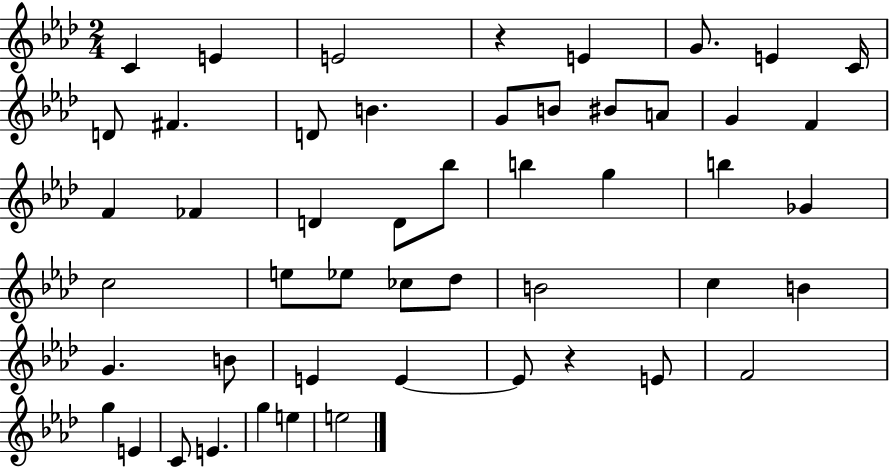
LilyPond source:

{
  \clef treble
  \numericTimeSignature
  \time 2/4
  \key aes \major
  c'4 e'4 | e'2 | r4 e'4 | g'8. e'4 c'16 | \break d'8 fis'4. | d'8 b'4. | g'8 b'8 bis'8 a'8 | g'4 f'4 | \break f'4 fes'4 | d'4 d'8 bes''8 | b''4 g''4 | b''4 ges'4 | \break c''2 | e''8 ees''8 ces''8 des''8 | b'2 | c''4 b'4 | \break g'4. b'8 | e'4 e'4~ | e'8 r4 e'8 | f'2 | \break g''4 e'4 | c'8 e'4. | g''4 e''4 | e''2 | \break \bar "|."
}